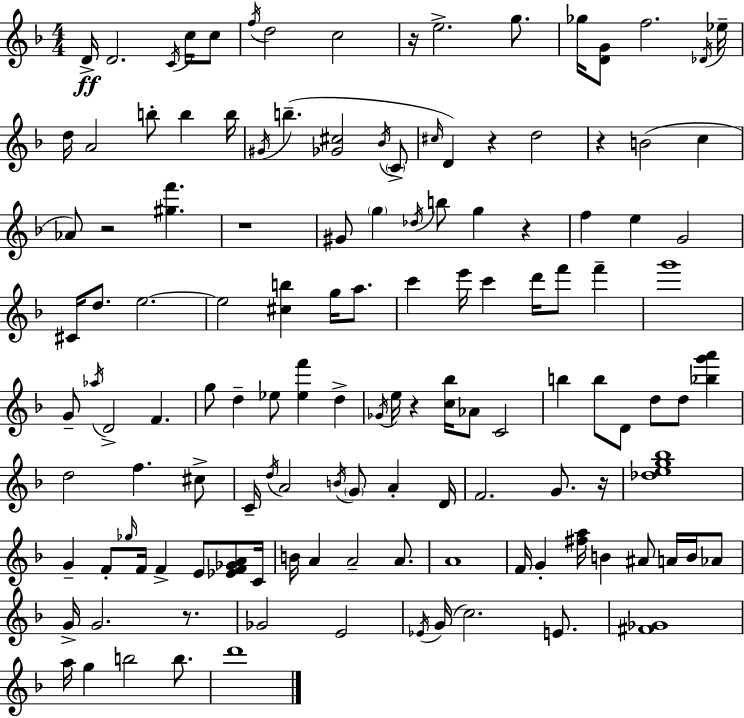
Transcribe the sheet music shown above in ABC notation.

X:1
T:
M:4/4
L:1/8
K:Dm
!ff!!accent!D/2 D6 {/C/2} c/2 c | {/f/2} d4 c4 | z/2 !accent!e6 g3/2 | _g/2 [D=G] f6 {/_D/2} !tenuto!_e/2 |
d/2 A4 .=b =b2 =b/2 | {/^G/2} (!tenuto!=b3 [_G^c]4 {/_B/2} !accent!=C | {^c/2} D2) z2 d4 | z2 (=B4 c2 |
_A) z4 [^gf']3 | z8 | ^G =g2 {/_d/2} =b =g2 z2 | f2 e2 G4 |
^C/2 d3/2 e6- | e4 [^c=b]2 g/2 a3/2 | c'2 e'/2 c'2 d'/2 f' !tenuto!f'2 | g'8 |
!tenuto!G {/_a/2} !accent!D4 F3 | g !tenuto!d2 _e [_ef']2 !accent!d2 | {/_G/2} e/2 z2 [cb]/2 _A C4 | =b2 =b D d d [_bg'a']2 |
d4 f3 !accent!^c | !tenuto!C/2 {/d/2} A4 {/=B/2} G .A2 D/2 | F6 G3/2 z/2 | [_degb]8 |
!tenuto!G2 .F {_g/2} F/2 !accent!F2 E [_EF_GA] C/2 | =B/2 A2 !tenuto!A4 A3/2 | A8 | F/2 .G2 [^fa]/2 =B2 ^A =A/2 =B/2 _A |
!accent!G/2 G6 z3/2 | _G4 E4 | {/_E/2} (G/2 c6) =E3/2 | [^F_G]8 |
a/2 g2 =b4 =b3/2 | d'8 |]